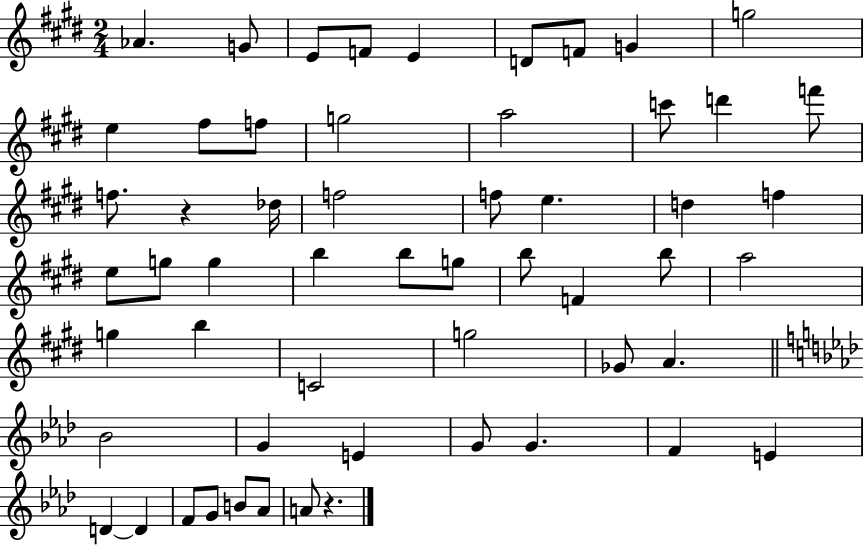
Ab4/q. G4/e E4/e F4/e E4/q D4/e F4/e G4/q G5/h E5/q F#5/e F5/e G5/h A5/h C6/e D6/q F6/e F5/e. R/q Db5/s F5/h F5/e E5/q. D5/q F5/q E5/e G5/e G5/q B5/q B5/e G5/e B5/e F4/q B5/e A5/h G5/q B5/q C4/h G5/h Gb4/e A4/q. Bb4/h G4/q E4/q G4/e G4/q. F4/q E4/q D4/q D4/q F4/e G4/e B4/e Ab4/e A4/e R/q.